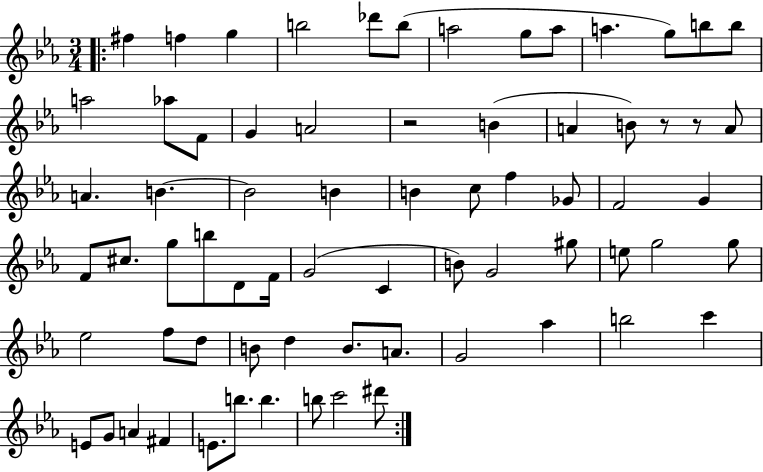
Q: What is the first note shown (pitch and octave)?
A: F#5